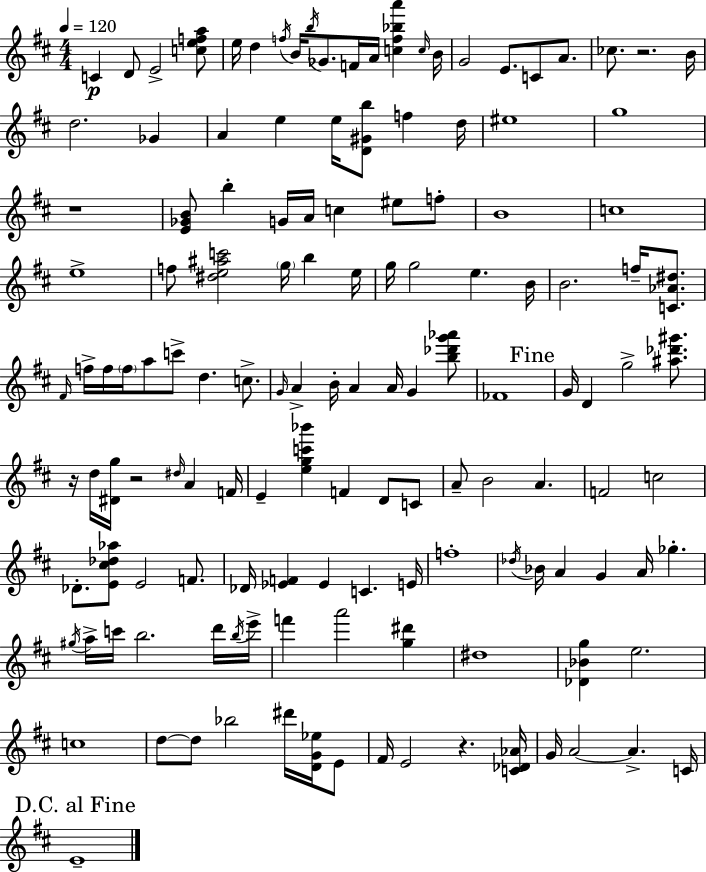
C4/q D4/e E4/h [C5,E5,F5,A5]/e E5/s D5/q {F5/s} B4/s {B5/s} Gb4/e. F4/s A4/s [C5,F5,Bb5,A6]/q {C5/s} B4/s G4/h E4/e. C4/e A4/e. Cb5/e. R/h. B4/s D5/h. Gb4/q A4/q E5/q E5/s [D4,G#4,B5]/e F5/q D5/s E#5/w G5/w R/w [E4,Gb4,B4]/e B5/q G4/s A4/s C5/q E#5/e F5/e B4/w C5/w E5/w F5/e [D#5,E5,A#5,C6]/h G5/s B5/q E5/s G5/s G5/h E5/q. B4/s B4/h. F5/s [C4,Ab4,D#5]/e. {F#4/s} F5/s F5/s F5/s A5/e C6/e D5/q. C5/e. {G4/s} A4/q B4/s A4/q A4/s G4/q [B5,Db6,G6,Ab6]/e Fb4/w G4/s D4/q G5/h [A#5,Db6,G#6]/e. R/s D5/s [D#4,G5]/s R/h {D#5/s} A4/q F4/s E4/q [E5,G5,C6,Bb6]/q F4/q D4/e C4/e A4/e B4/h A4/q. F4/h C5/h Db4/e. [E4,C#5,Db5,Ab5]/e E4/h F4/e. Db4/s [Eb4,F4]/q Eb4/q C4/q. E4/s F5/w {Db5/s} Bb4/s A4/q G4/q A4/s Gb5/q. {G#5/s} A5/s C6/s B5/h. D6/s {B5/s} E6/s F6/q A6/h [G5,D#6]/q D#5/w [Db4,Bb4,G5]/q E5/h. C5/w D5/e D5/e Bb5/h D#6/s [D4,G4,Eb5]/s E4/e F#4/s E4/h R/q. [C4,Db4,Ab4]/s G4/s A4/h A4/q. C4/s E4/w